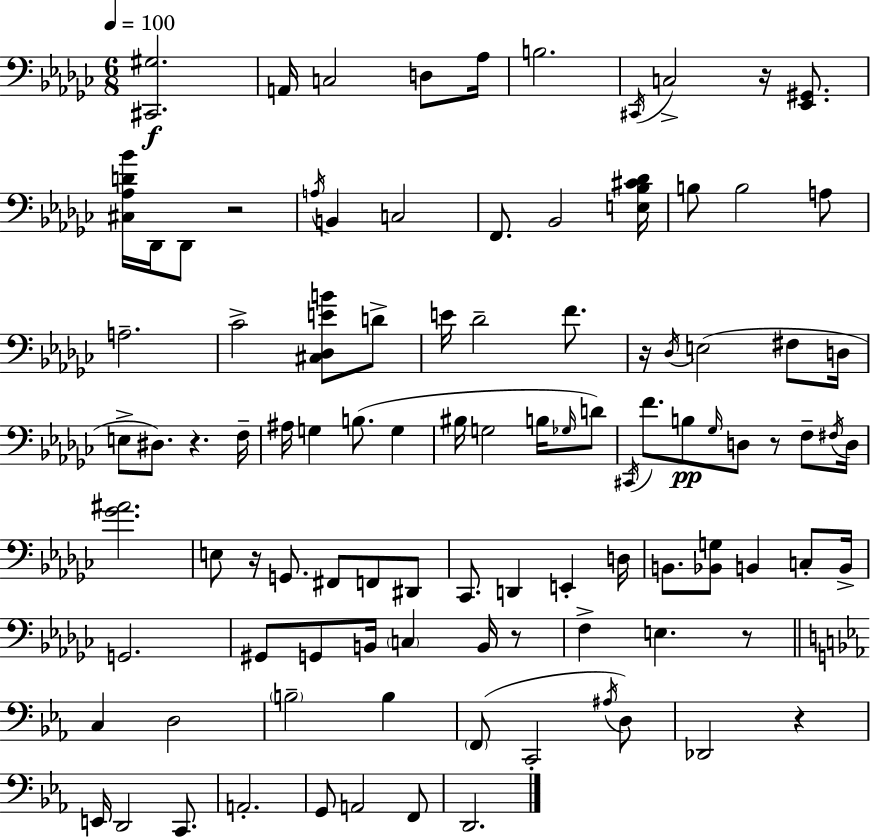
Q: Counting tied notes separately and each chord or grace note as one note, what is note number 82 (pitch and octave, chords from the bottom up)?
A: A#3